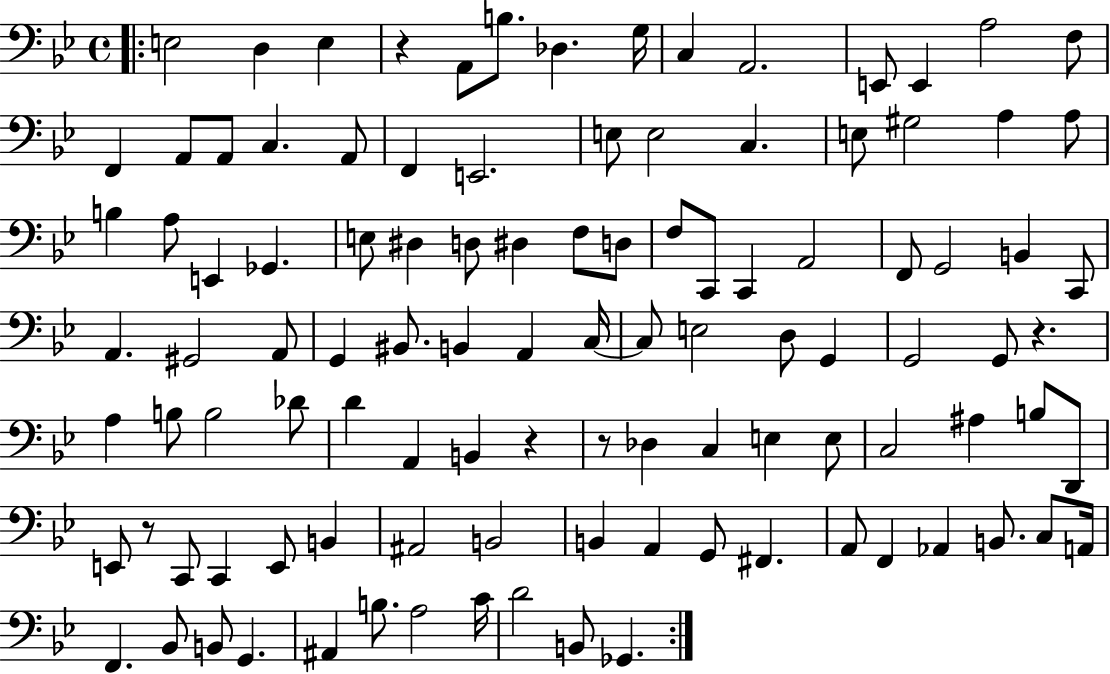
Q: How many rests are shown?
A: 5